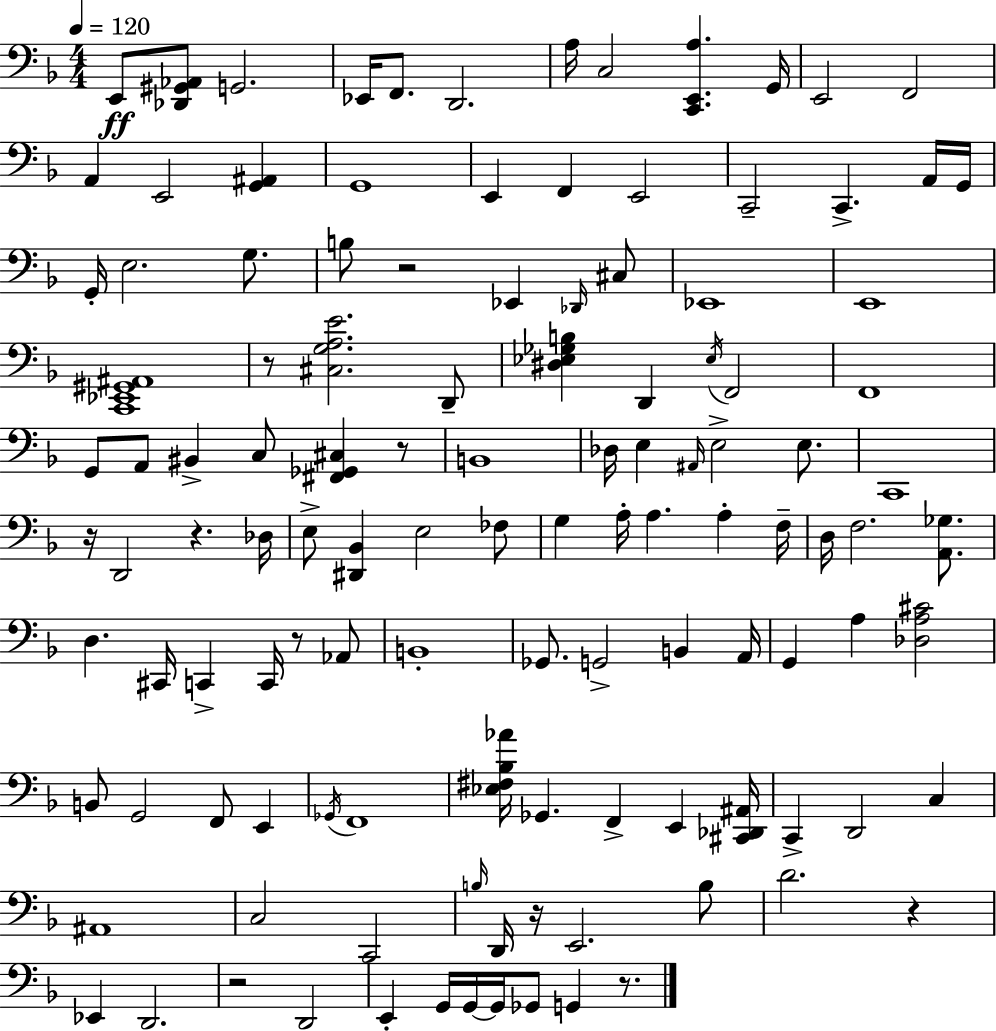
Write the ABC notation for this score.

X:1
T:
M:4/4
L:1/8
Q:1/4=120
K:Dm clef=bass
!ff!E,, [_D,,^G,,_A,,] =G,,6 | _E,,/2 F,,3/2 D,,6 | A,/2 C,4 [C,,E,,A,]3 G,,/2 | E,,4 F,,4 |
A,,2 E,,4 [G,,^A,,]2 | G,,8 | E,,2 F,,2 E,,4 | !tenuto!C,,4 !accent!C,,3 A,,/2 G,,/2 |
.G,,/2 E,6 G,3/2 | =B, z4 _E,,2 {_D,,/2} ^C, | _E,,8 | E,,8 |
[C,,_E,,^G,,^A,,]8 | z [^C,G,A,E]6 !tenuto!D,, | [^D,_E,_G,=B,]2 =D,,2 {/_E,/2} F,,4 | F,,8 |
G,, A,, !accent!^B,,2 C, [^F,,_G,,^C,]2 z | =B,,8 | _D,/2 E,2 {^A,,/2} !accent!E,4 E,3/2 | C,,8 |
z/2 D,,4 z3 _D,/2 | !accent!E, [^D,,B,,]2 E,4 _F, | G,2 .A,/2 A,3 .A,2 !tenuto!F,/2 | D,/2 F,6 [A,,_G,]3/2 |
D,3 ^C,,/2 !accent!=C,,2 =C,,/2 z _A,, | .=B,,8 | _G,,3/2 !accent!=G,,4 =B,,2 A,,/2 | G,,2 A,2 [_D,A,^C]4 |
=B,, G,,4 F,, E,,2 | {/_G,,/2} F,,8 | [_E,^F,B,_A]/2 _G,,3 !accent!=F,,2 =E,,2 [^C,,_D,,^A,,]/2 | !accent!C,,2 D,,4 C,2 |
^A,,8 | C,4 C,,4 | {=B,/2} D,,/2 z/2 E,,6 =B, | D6 z2 |
_E,,2 D,,6 | z4 D,,4 | .E,,2 G,,/2 G,,/2- G,,/2 _G,, =G,,2 z3/2 |]